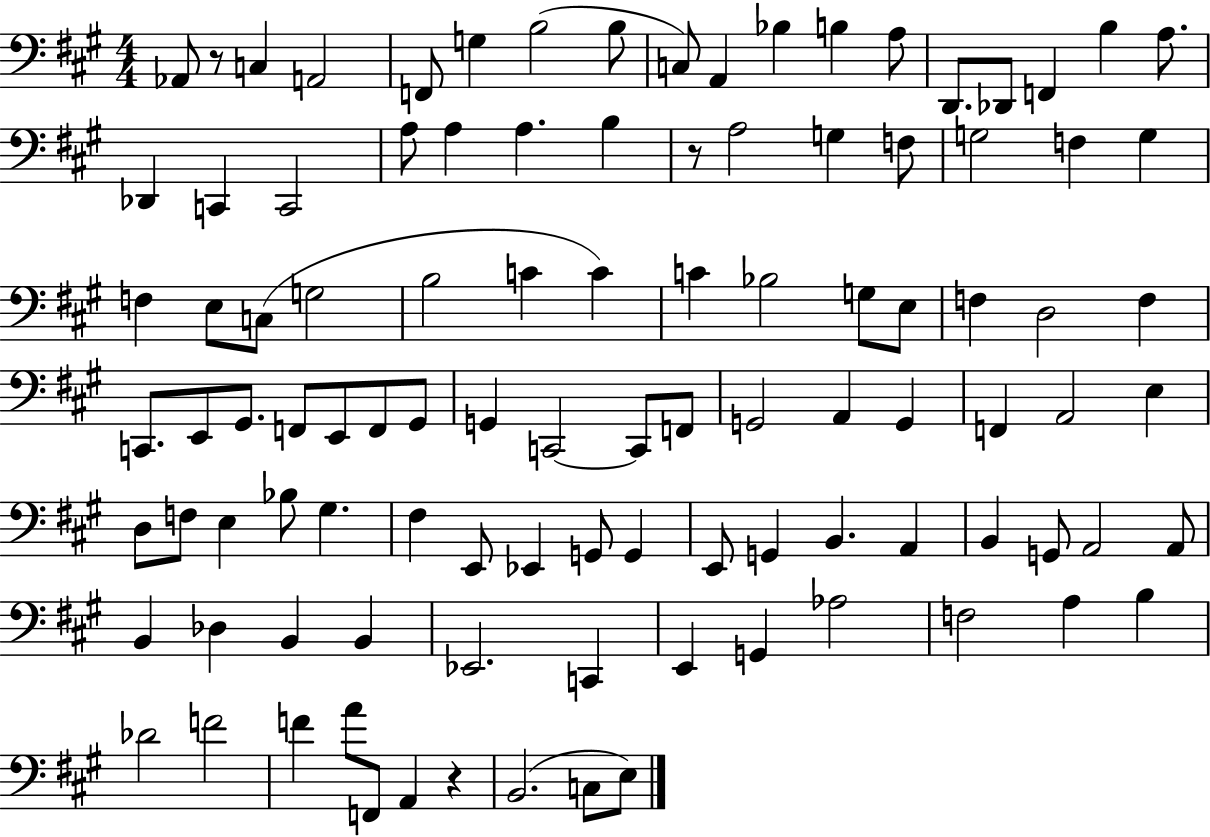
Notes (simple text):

Ab2/e R/e C3/q A2/h F2/e G3/q B3/h B3/e C3/e A2/q Bb3/q B3/q A3/e D2/e. Db2/e F2/q B3/q A3/e. Db2/q C2/q C2/h A3/e A3/q A3/q. B3/q R/e A3/h G3/q F3/e G3/h F3/q G3/q F3/q E3/e C3/e G3/h B3/h C4/q C4/q C4/q Bb3/h G3/e E3/e F3/q D3/h F3/q C2/e. E2/e G#2/e. F2/e E2/e F2/e G#2/e G2/q C2/h C2/e F2/e G2/h A2/q G2/q F2/q A2/h E3/q D3/e F3/e E3/q Bb3/e G#3/q. F#3/q E2/e Eb2/q G2/e G2/q E2/e G2/q B2/q. A2/q B2/q G2/e A2/h A2/e B2/q Db3/q B2/q B2/q Eb2/h. C2/q E2/q G2/q Ab3/h F3/h A3/q B3/q Db4/h F4/h F4/q A4/e F2/e A2/q R/q B2/h. C3/e E3/e